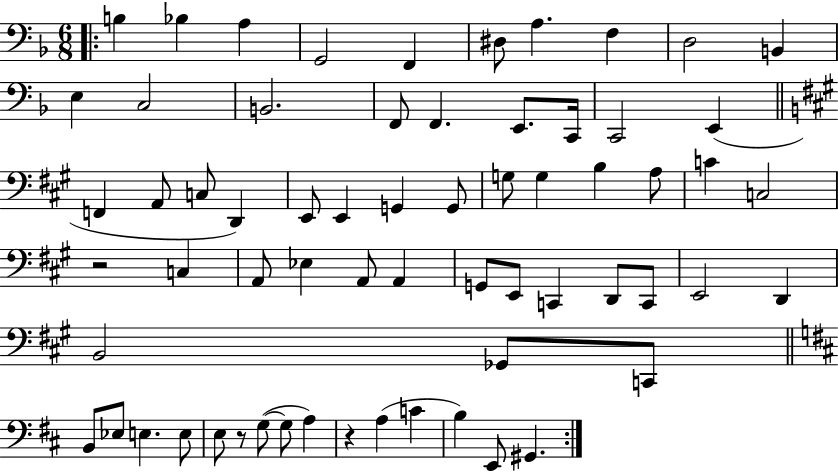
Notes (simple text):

B3/q Bb3/q A3/q G2/h F2/q D#3/e A3/q. F3/q D3/h B2/q E3/q C3/h B2/h. F2/e F2/q. E2/e. C2/s C2/h E2/q F2/q A2/e C3/e D2/q E2/e E2/q G2/q G2/e G3/e G3/q B3/q A3/e C4/q C3/h R/h C3/q A2/e Eb3/q A2/e A2/q G2/e E2/e C2/q D2/e C2/e E2/h D2/q B2/h Gb2/e C2/e B2/e Eb3/e E3/q. E3/e E3/e R/e G3/e G3/e A3/q R/q A3/q C4/q B3/q E2/e G#2/q.